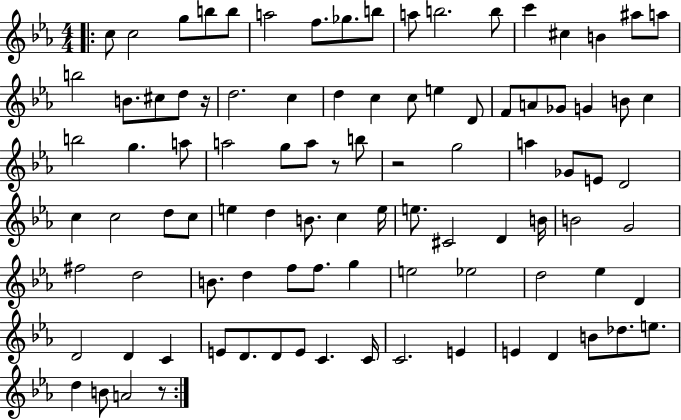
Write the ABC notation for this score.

X:1
T:
M:4/4
L:1/8
K:Eb
|: c c4 g =b =b | =a4 f3/2 _g3/2 =b | =a =b6 =b | c'2 ^c2 =B2 ^a =a |
=b4 =B3/2 ^c d z/2 | d6 c2 | d2 c2 c =e2 D | F =A _G =G2 =B c2 |
=b4 g3 =a | =a4 g =a z =b | z4 g4 | =a2 _G =E D4 |
c2 c4 d c | =e2 d2 =B3/2 c2 =e/2 | =e3/2 ^C4 D2 =B/2 | =B4 G4 |
^f4 d4 | =B3/2 d2 f f3/2 g2 | =e4 _e4 | d4 e2 D2 |
D4 D2 C2 | =E D3/2 D =E C3 C/2 | C6 =E2 | =E2 D2 =B _d3/2 =e3/2 |
d2 =B =A4 z :|